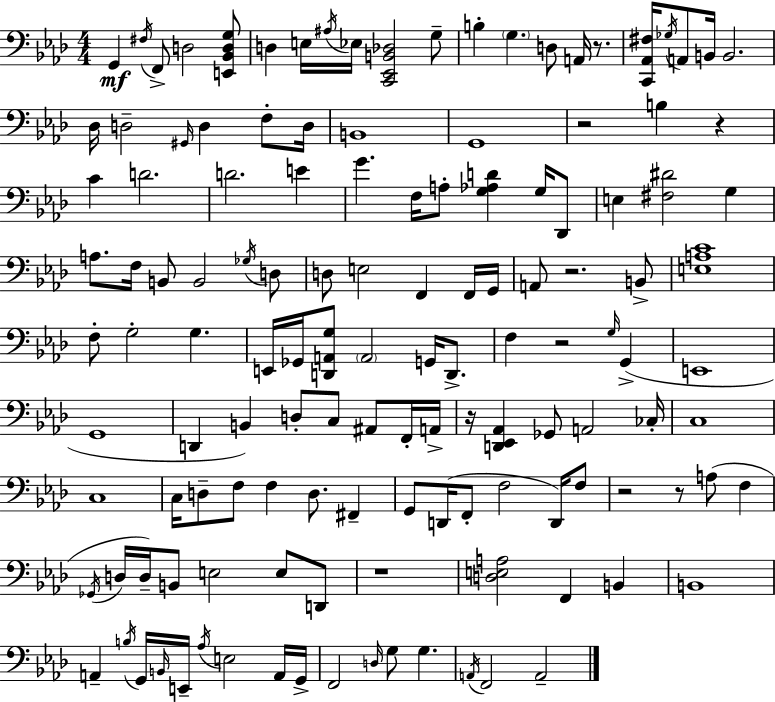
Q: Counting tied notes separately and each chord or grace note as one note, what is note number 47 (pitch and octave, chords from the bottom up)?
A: Gb3